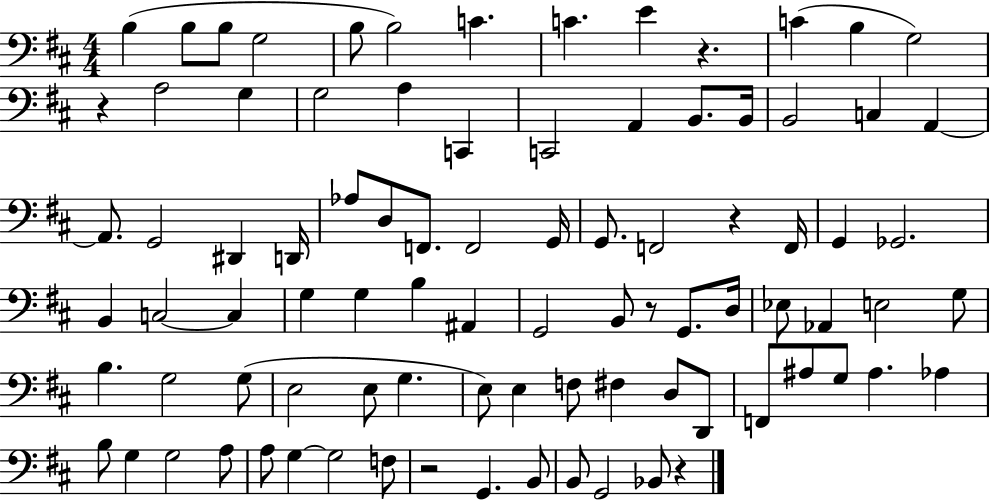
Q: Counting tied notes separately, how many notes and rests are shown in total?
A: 89